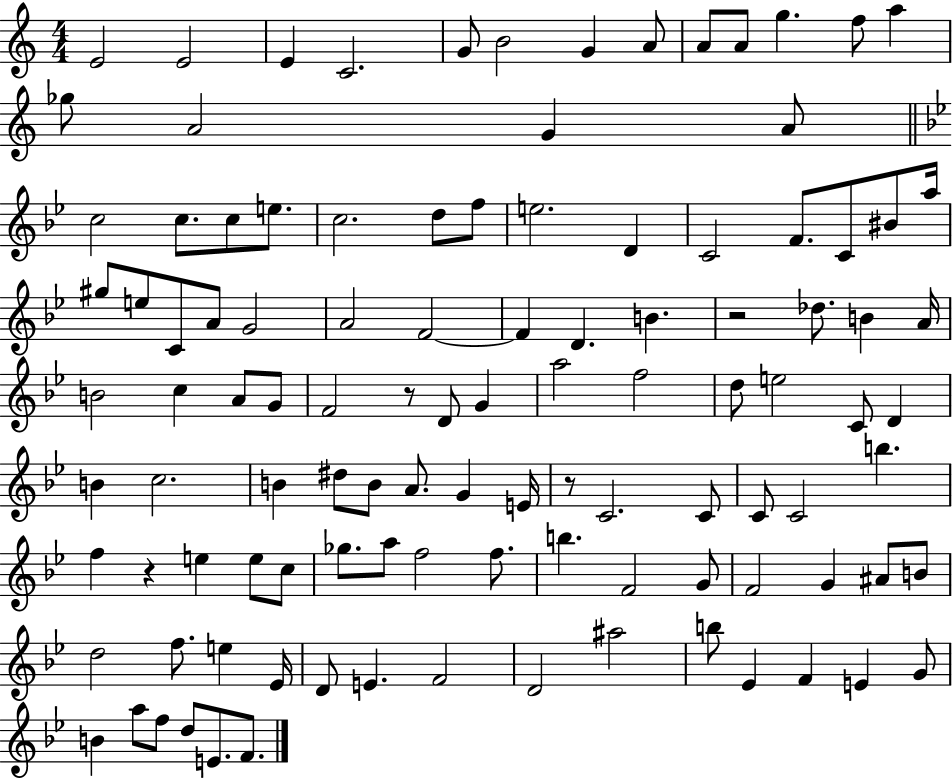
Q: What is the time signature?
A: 4/4